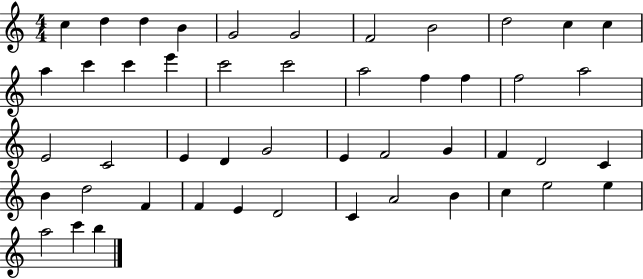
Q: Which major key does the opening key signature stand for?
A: C major